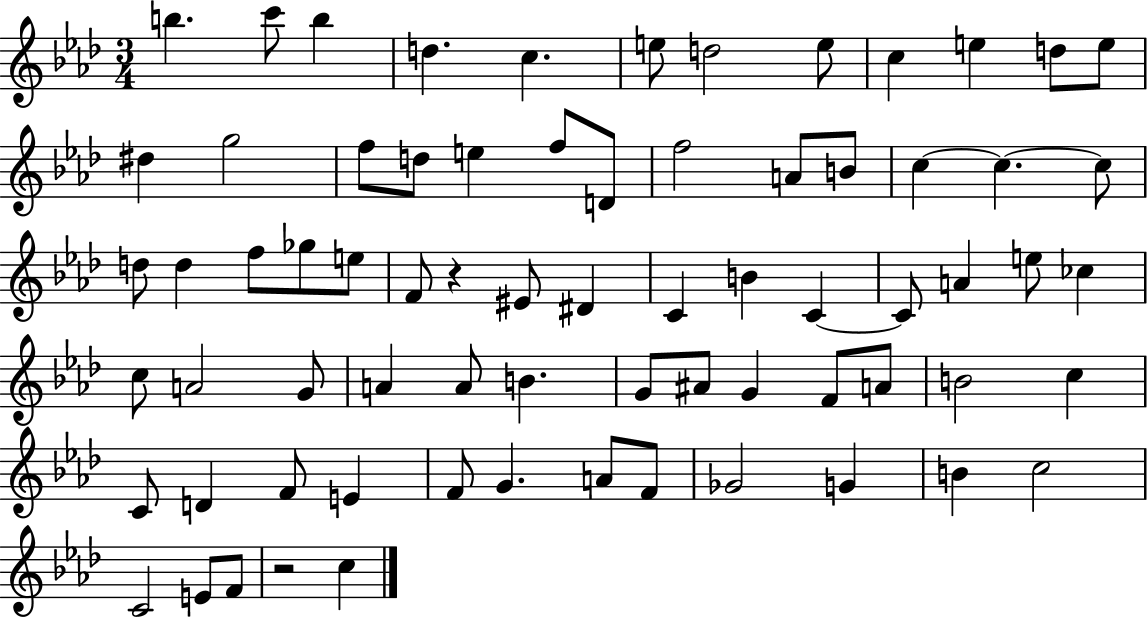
{
  \clef treble
  \numericTimeSignature
  \time 3/4
  \key aes \major
  b''4. c'''8 b''4 | d''4. c''4. | e''8 d''2 e''8 | c''4 e''4 d''8 e''8 | \break dis''4 g''2 | f''8 d''8 e''4 f''8 d'8 | f''2 a'8 b'8 | c''4~ c''4.~ c''8 | \break d''8 d''4 f''8 ges''8 e''8 | f'8 r4 eis'8 dis'4 | c'4 b'4 c'4~ | c'8 a'4 e''8 ces''4 | \break c''8 a'2 g'8 | a'4 a'8 b'4. | g'8 ais'8 g'4 f'8 a'8 | b'2 c''4 | \break c'8 d'4 f'8 e'4 | f'8 g'4. a'8 f'8 | ges'2 g'4 | b'4 c''2 | \break c'2 e'8 f'8 | r2 c''4 | \bar "|."
}